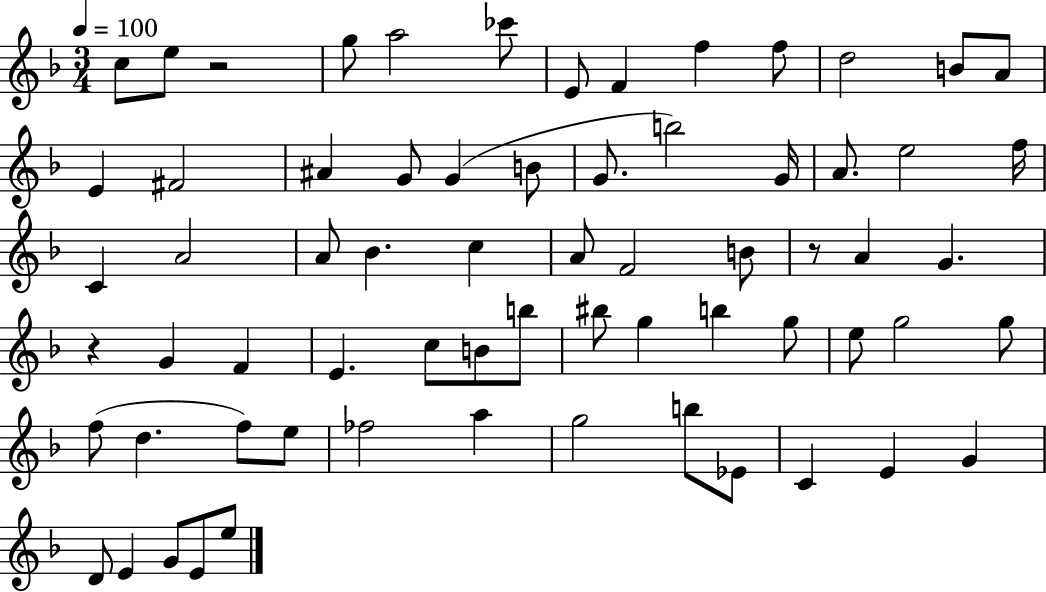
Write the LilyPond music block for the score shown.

{
  \clef treble
  \numericTimeSignature
  \time 3/4
  \key f \major
  \tempo 4 = 100
  c''8 e''8 r2 | g''8 a''2 ces'''8 | e'8 f'4 f''4 f''8 | d''2 b'8 a'8 | \break e'4 fis'2 | ais'4 g'8 g'4( b'8 | g'8. b''2) g'16 | a'8. e''2 f''16 | \break c'4 a'2 | a'8 bes'4. c''4 | a'8 f'2 b'8 | r8 a'4 g'4. | \break r4 g'4 f'4 | e'4. c''8 b'8 b''8 | bis''8 g''4 b''4 g''8 | e''8 g''2 g''8 | \break f''8( d''4. f''8) e''8 | fes''2 a''4 | g''2 b''8 ees'8 | c'4 e'4 g'4 | \break d'8 e'4 g'8 e'8 e''8 | \bar "|."
}